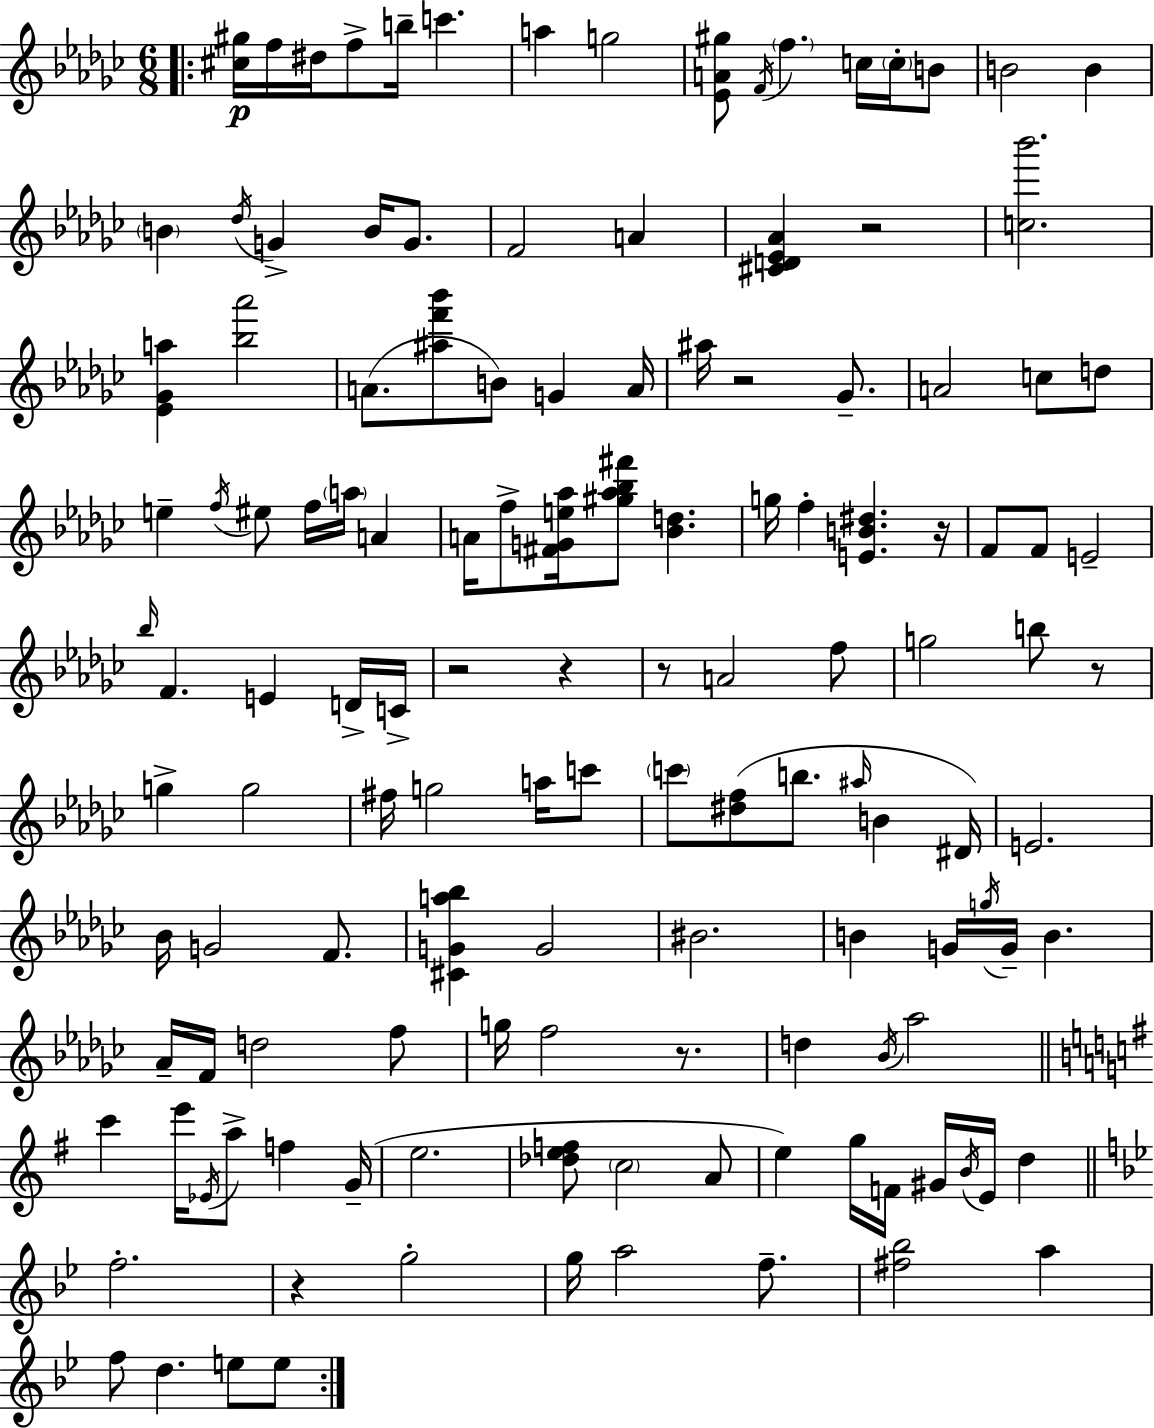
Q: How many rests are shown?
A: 9